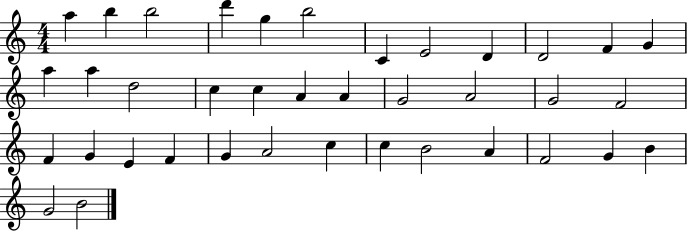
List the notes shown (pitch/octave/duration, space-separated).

A5/q B5/q B5/h D6/q G5/q B5/h C4/q E4/h D4/q D4/h F4/q G4/q A5/q A5/q D5/h C5/q C5/q A4/q A4/q G4/h A4/h G4/h F4/h F4/q G4/q E4/q F4/q G4/q A4/h C5/q C5/q B4/h A4/q F4/h G4/q B4/q G4/h B4/h